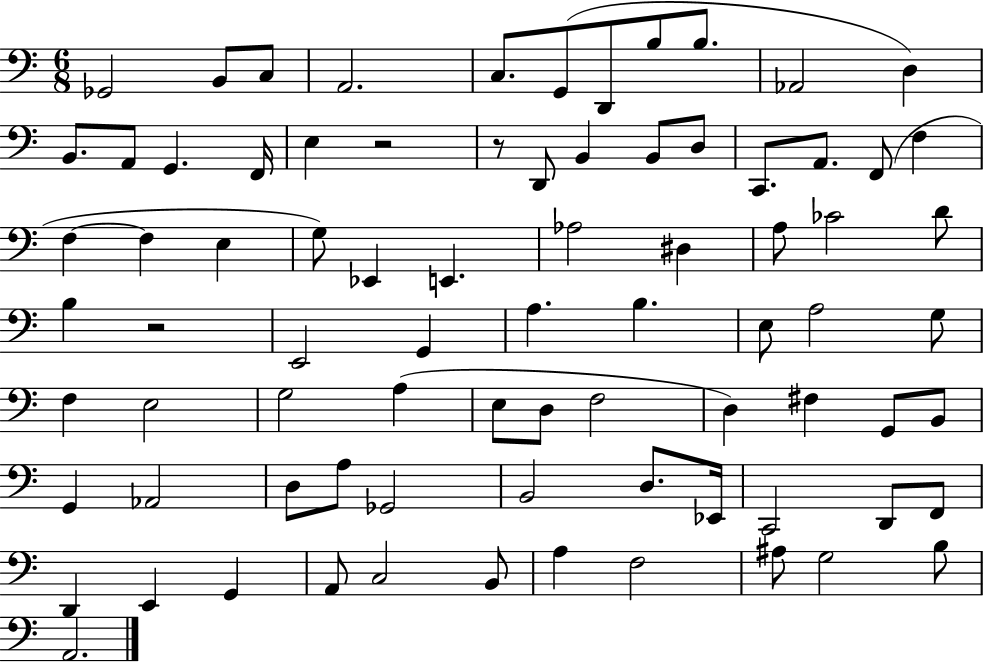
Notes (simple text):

Gb2/h B2/e C3/e A2/h. C3/e. G2/e D2/e B3/e B3/e. Ab2/h D3/q B2/e. A2/e G2/q. F2/s E3/q R/h R/e D2/e B2/q B2/e D3/e C2/e. A2/e. F2/e F3/q F3/q F3/q E3/q G3/e Eb2/q E2/q. Ab3/h D#3/q A3/e Cb4/h D4/e B3/q R/h E2/h G2/q A3/q. B3/q. E3/e A3/h G3/e F3/q E3/h G3/h A3/q E3/e D3/e F3/h D3/q F#3/q G2/e B2/e G2/q Ab2/h D3/e A3/e Gb2/h B2/h D3/e. Eb2/s C2/h D2/e F2/e D2/q E2/q G2/q A2/e C3/h B2/e A3/q F3/h A#3/e G3/h B3/e A2/h.